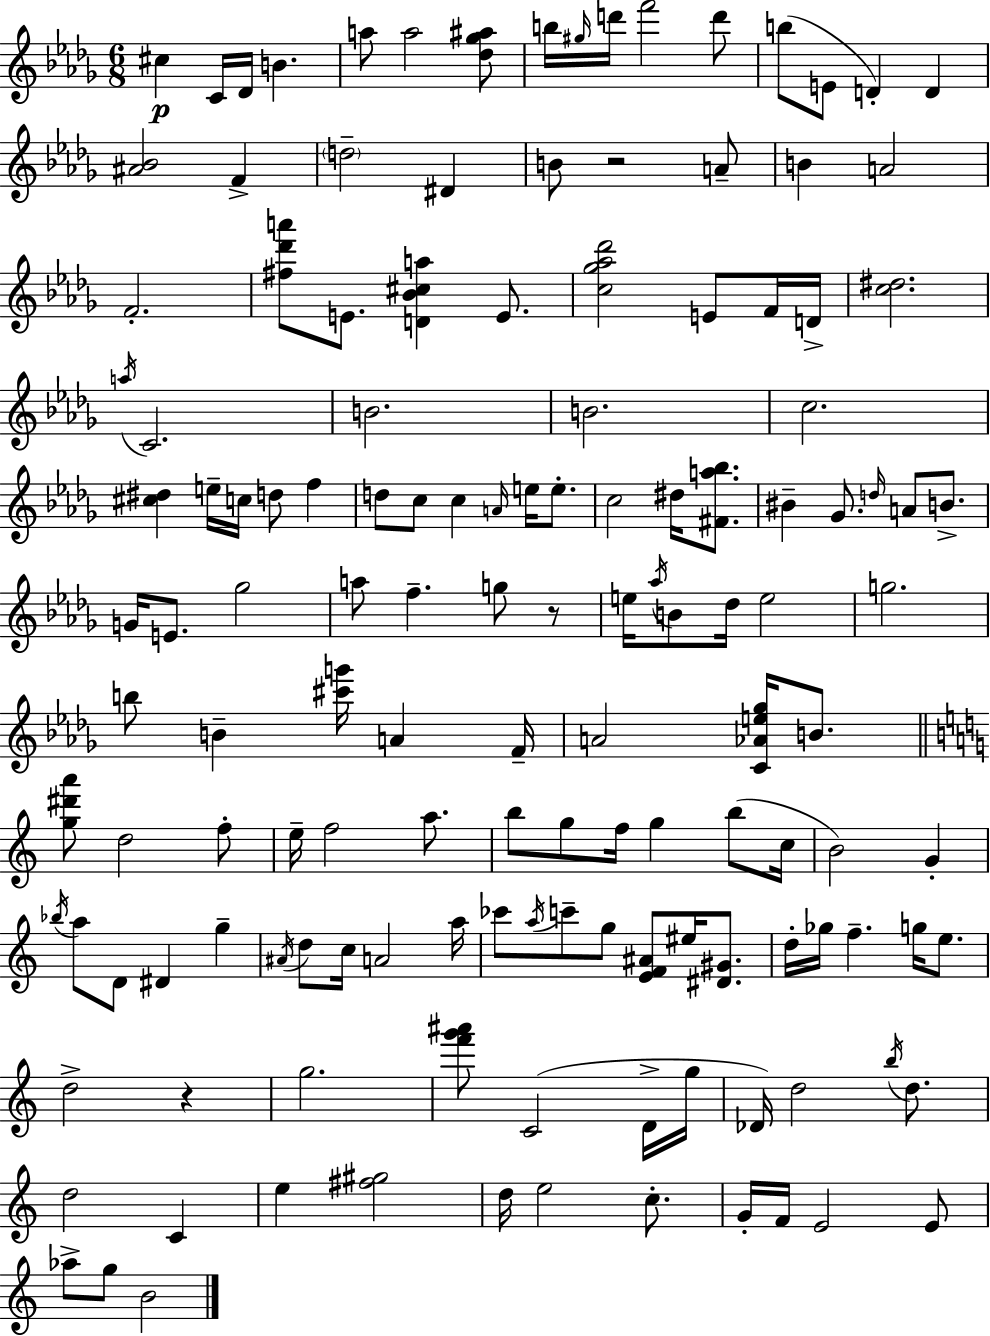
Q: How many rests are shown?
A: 3